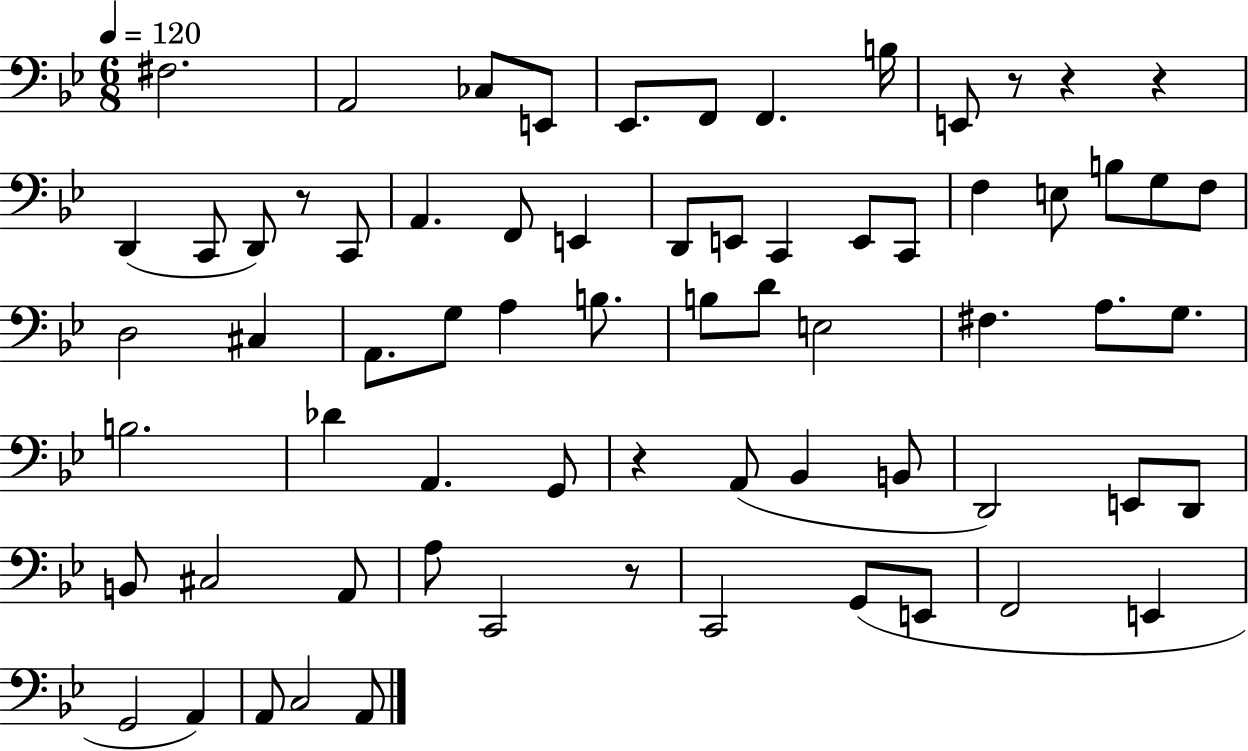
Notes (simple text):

F#3/h. A2/h Cb3/e E2/e Eb2/e. F2/e F2/q. B3/s E2/e R/e R/q R/q D2/q C2/e D2/e R/e C2/e A2/q. F2/e E2/q D2/e E2/e C2/q E2/e C2/e F3/q E3/e B3/e G3/e F3/e D3/h C#3/q A2/e. G3/e A3/q B3/e. B3/e D4/e E3/h F#3/q. A3/e. G3/e. B3/h. Db4/q A2/q. G2/e R/q A2/e Bb2/q B2/e D2/h E2/e D2/e B2/e C#3/h A2/e A3/e C2/h R/e C2/h G2/e E2/e F2/h E2/q G2/h A2/q A2/e C3/h A2/e